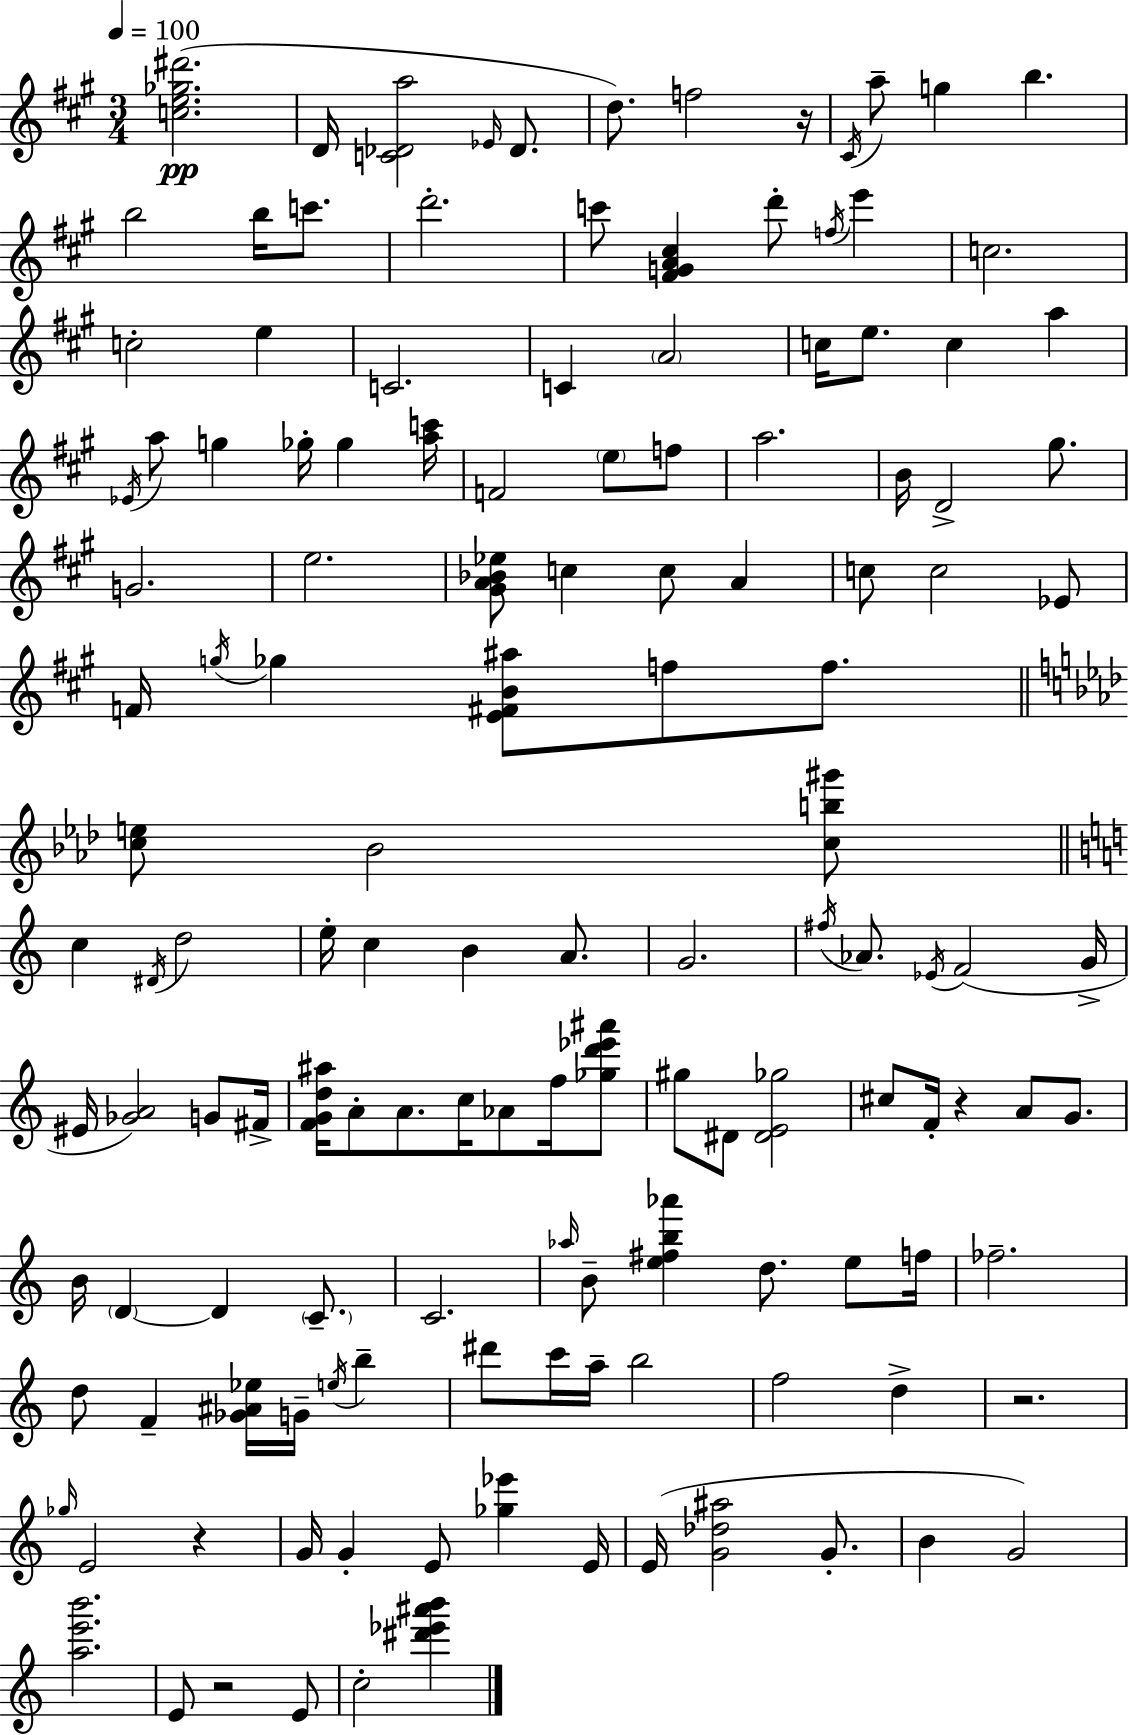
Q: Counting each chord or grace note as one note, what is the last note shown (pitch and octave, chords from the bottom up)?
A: [D#6,Eb6,A#6,B6]